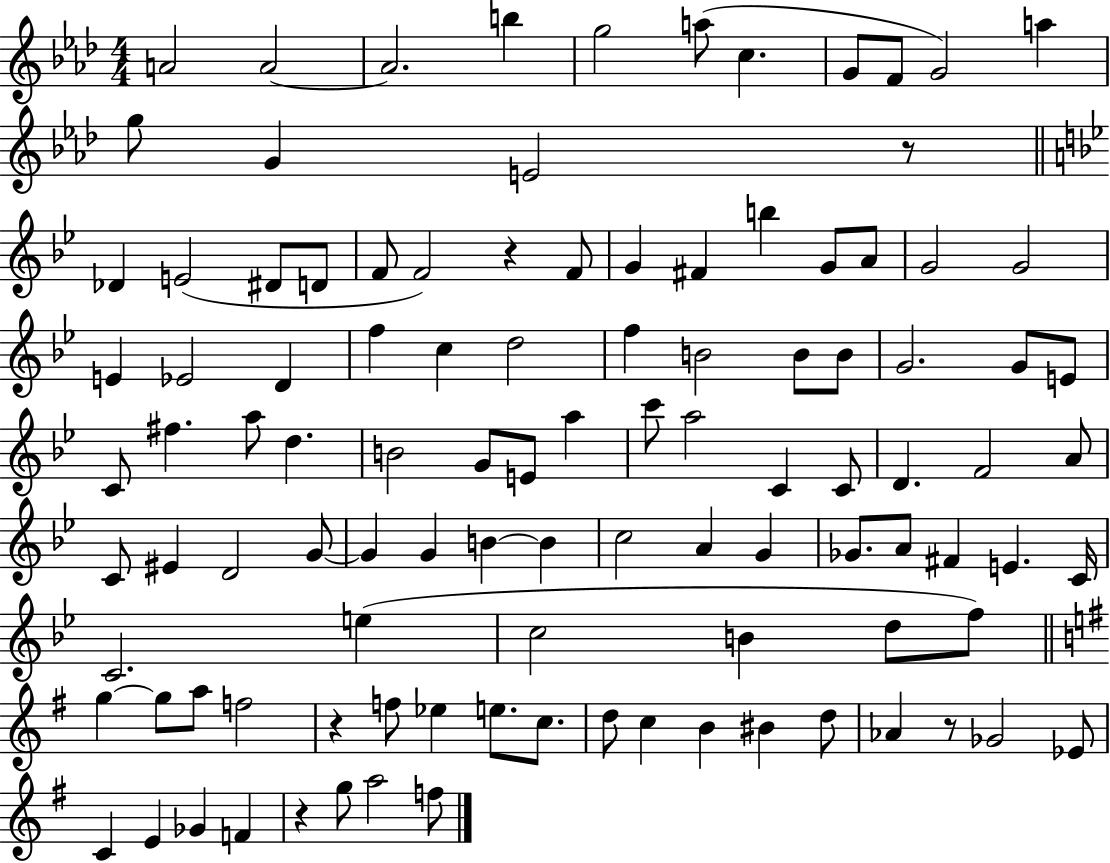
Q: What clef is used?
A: treble